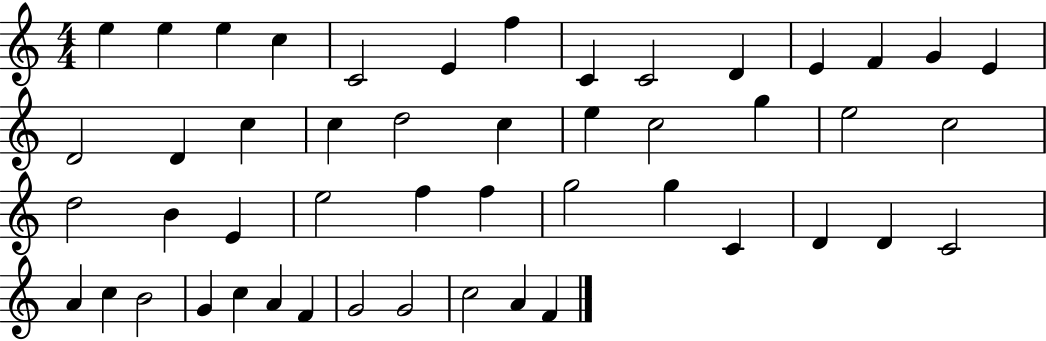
X:1
T:
M:4/4
L:1/8
K:C
e2 e2 e2 c2 | C4 E2 f2 | C2 C4 D2 | E2 F2 G2 E2 |
D4 D2 c2 | c2 d4 c2 | e2 c4 g2 | e4 c4 |
d4 B2 E2 | e4 f2 f2 | g4 g2 C2 | D2 D2 C4 |
A2 c2 B4 | G2 c2 A2 F2 | G4 G4 | c4 A2 F2 |]